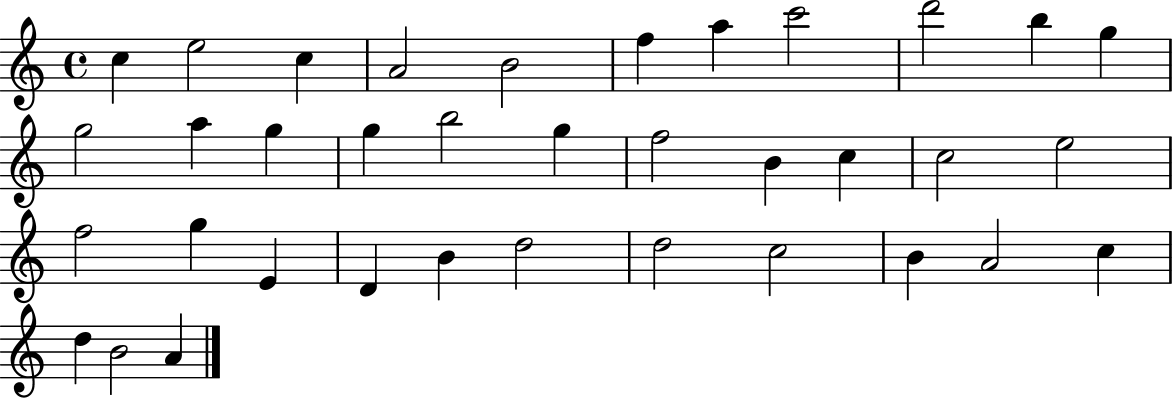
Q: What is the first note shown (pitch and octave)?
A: C5